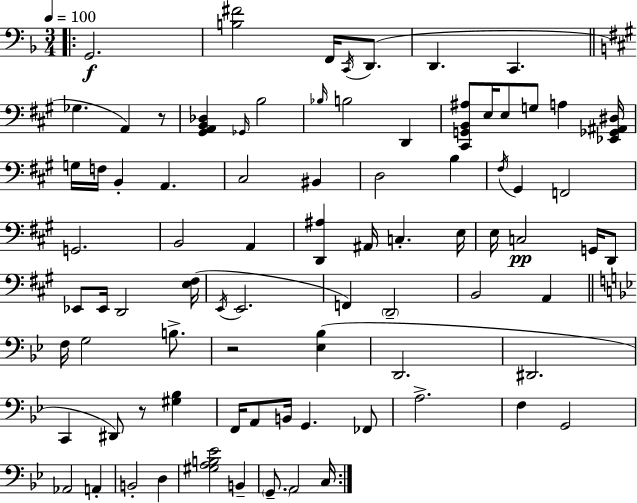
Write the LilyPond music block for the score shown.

{
  \clef bass
  \numericTimeSignature
  \time 3/4
  \key d \minor
  \tempo 4 = 100
  \repeat volta 2 { \bar ".|:" g,2.\f | <b fis'>2 f,16 \acciaccatura { c,16 } d,8.( | d,4. c,4. | \bar "||" \break \key a \major ges4. a,4) r8 | <gis, a, b, des>4 \grace { ges,16 } b2 | \grace { bes16 } b2 d,4 | <cis, g, b, ais>8 e16 e8 g8 a4 <ees, ges, ais, dis>16 | \break g16 f16 b,4-. a,4. | cis2 bis,4 | d2 b4 | \acciaccatura { fis16 } gis,4 f,2 | \break g,2. | b,2 a,4 | <d, ais>4 ais,16 c4.-. e16 | e16 c2\pp g,16 d,8 | \break ees,8 ees,16 d,2 <e fis>16( | \acciaccatura { e,16 } e,2. | f,4) \parenthesize d,2-- | b,2 a,4 | \break \bar "||" \break \key g \minor f16 g2 b8.-> | r2 <ees bes>4( | d,2. | dis,2. | \break c,4 dis,8) r8 <gis bes>4 | f,16 a,8 b,16 g,4. fes,8 | a2.-> | f4 g,2 | \break aes,2 a,4-. | b,2-. d4 | <gis a b ees'>2 b,4-- | \parenthesize g,8.-- a,2 c16 | \break }
}